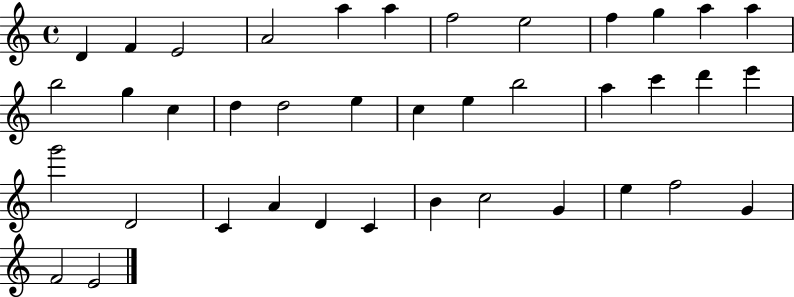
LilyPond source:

{
  \clef treble
  \time 4/4
  \defaultTimeSignature
  \key c \major
  d'4 f'4 e'2 | a'2 a''4 a''4 | f''2 e''2 | f''4 g''4 a''4 a''4 | \break b''2 g''4 c''4 | d''4 d''2 e''4 | c''4 e''4 b''2 | a''4 c'''4 d'''4 e'''4 | \break g'''2 d'2 | c'4 a'4 d'4 c'4 | b'4 c''2 g'4 | e''4 f''2 g'4 | \break f'2 e'2 | \bar "|."
}